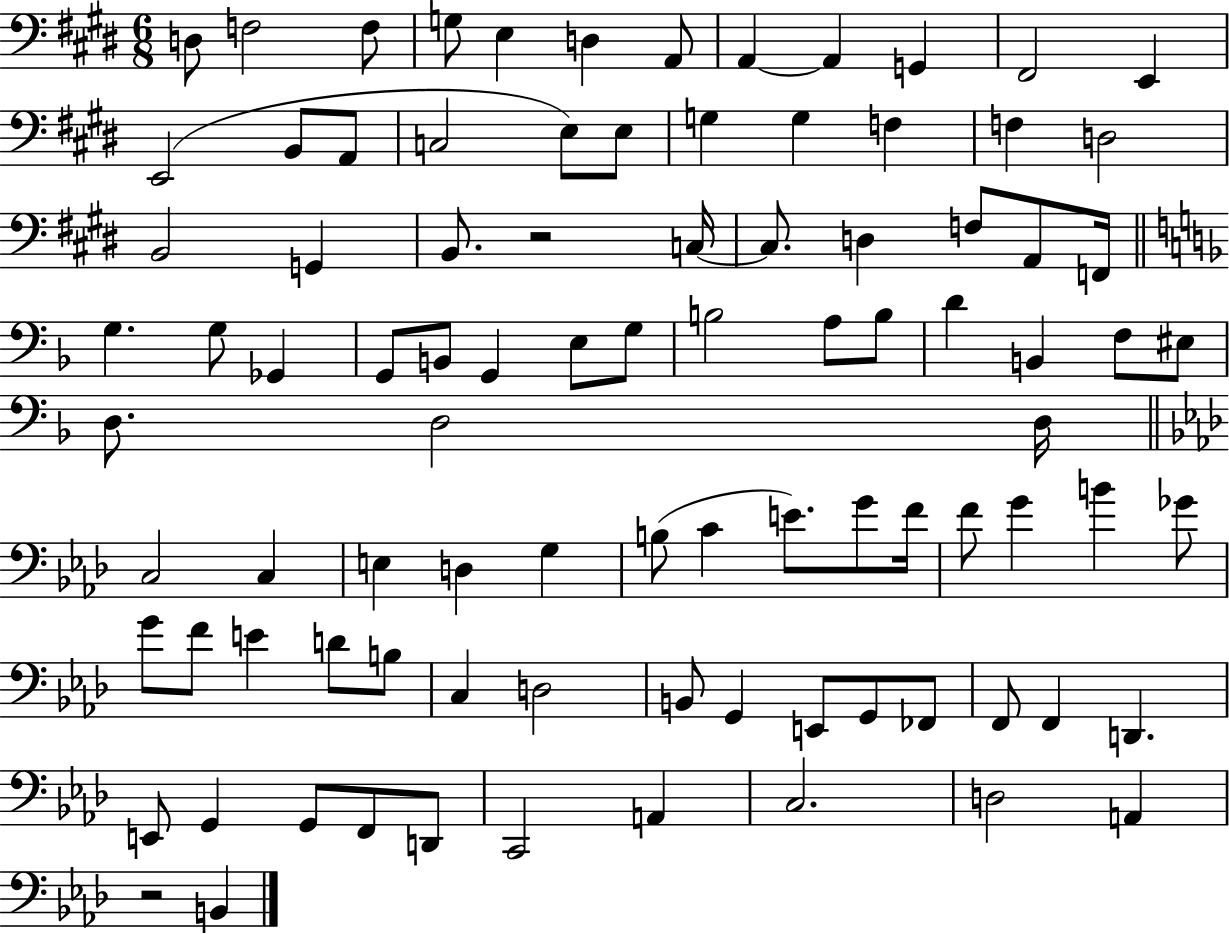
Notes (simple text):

D3/e F3/h F3/e G3/e E3/q D3/q A2/e A2/q A2/q G2/q F#2/h E2/q E2/h B2/e A2/e C3/h E3/e E3/e G3/q G3/q F3/q F3/q D3/h B2/h G2/q B2/e. R/h C3/s C3/e. D3/q F3/e A2/e F2/s G3/q. G3/e Gb2/q G2/e B2/e G2/q E3/e G3/e B3/h A3/e B3/e D4/q B2/q F3/e E#3/e D3/e. D3/h D3/s C3/h C3/q E3/q D3/q G3/q B3/e C4/q E4/e. G4/e F4/s F4/e G4/q B4/q Gb4/e G4/e F4/e E4/q D4/e B3/e C3/q D3/h B2/e G2/q E2/e G2/e Fb2/e F2/e F2/q D2/q. E2/e G2/q G2/e F2/e D2/e C2/h A2/q C3/h. D3/h A2/q R/h B2/q